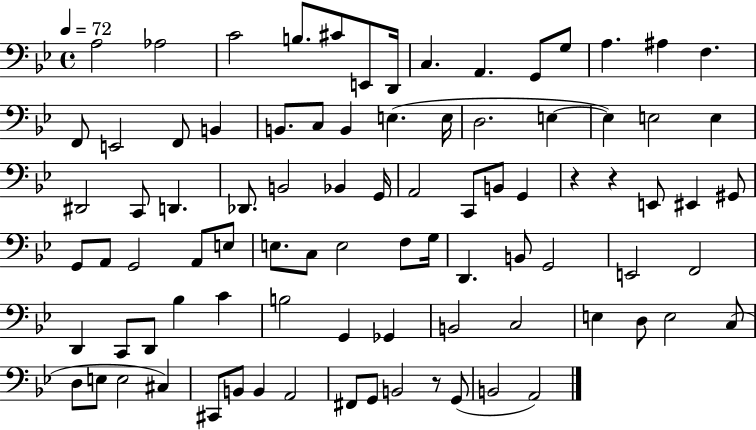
{
  \clef bass
  \time 4/4
  \defaultTimeSignature
  \key bes \major
  \tempo 4 = 72
  a2 aes2 | c'2 b8. cis'8 e,8 d,16 | c4. a,4. g,8 g8 | a4. ais4 f4. | \break f,8 e,2 f,8 b,4 | b,8. c8 b,4 e4.( e16 | d2. e4~ | e4) e2 e4 | \break dis,2 c,8 d,4. | des,8. b,2 bes,4 g,16 | a,2 c,8 b,8 g,4 | r4 r4 e,8 eis,4 gis,8 | \break g,8 a,8 g,2 a,8 e8 | e8. c8 e2 f8 g16 | d,4. b,8 g,2 | e,2 f,2 | \break d,4 c,8 d,8 bes4 c'4 | b2 g,4 ges,4 | b,2 c2 | e4 d8 e2 c8( | \break d8 e8 e2 cis4) | cis,8 b,8 b,4 a,2 | fis,8 g,8 b,2 r8 g,8( | b,2 a,2) | \break \bar "|."
}